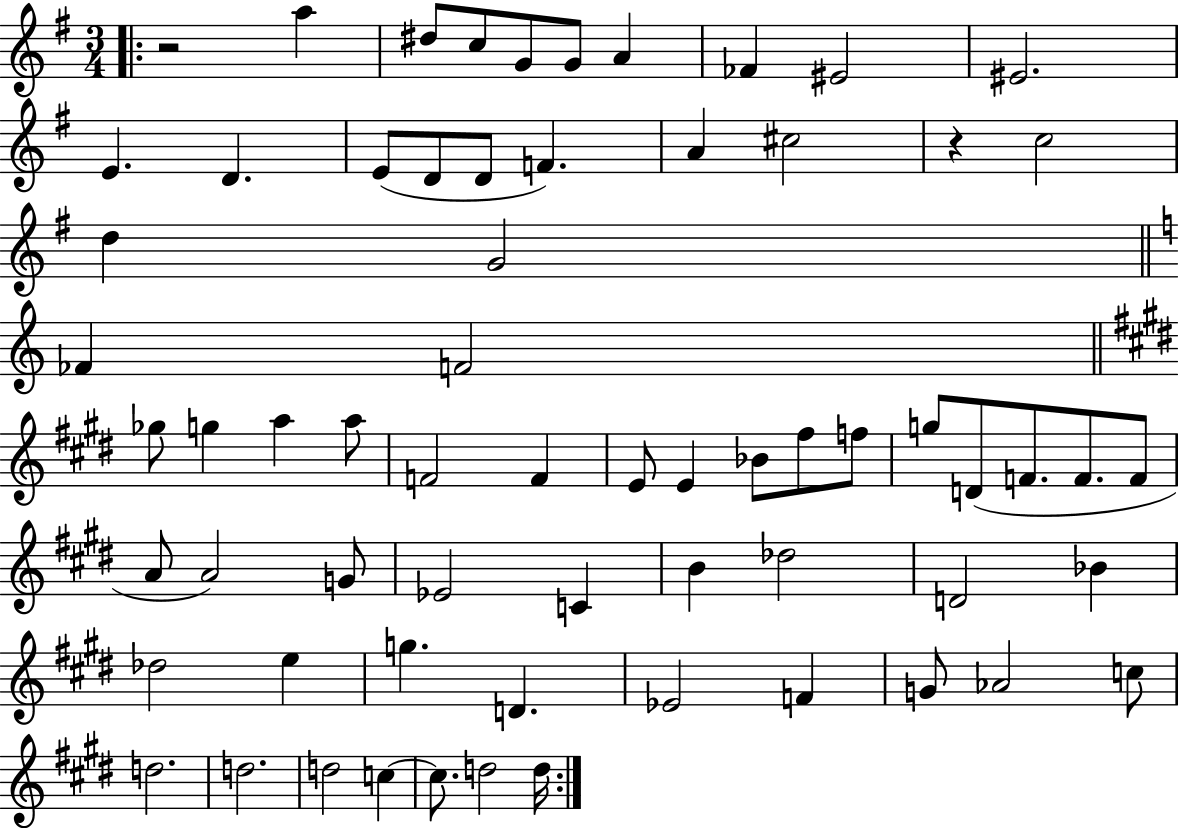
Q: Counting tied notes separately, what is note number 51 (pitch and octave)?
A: D4